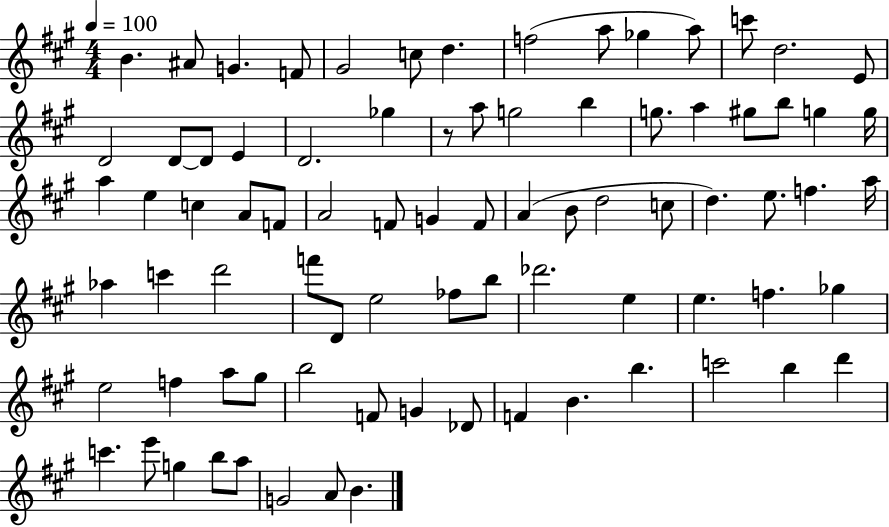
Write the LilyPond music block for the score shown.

{
  \clef treble
  \numericTimeSignature
  \time 4/4
  \key a \major
  \tempo 4 = 100
  b'4. ais'8 g'4. f'8 | gis'2 c''8 d''4. | f''2( a''8 ges''4 a''8) | c'''8 d''2. e'8 | \break d'2 d'8~ d'8 e'4 | d'2. ges''4 | r8 a''8 g''2 b''4 | g''8. a''4 gis''8 b''8 g''4 g''16 | \break a''4 e''4 c''4 a'8 f'8 | a'2 f'8 g'4 f'8 | a'4( b'8 d''2 c''8 | d''4.) e''8. f''4. a''16 | \break aes''4 c'''4 d'''2 | f'''8 d'8 e''2 fes''8 b''8 | des'''2. e''4 | e''4. f''4. ges''4 | \break e''2 f''4 a''8 gis''8 | b''2 f'8 g'4 des'8 | f'4 b'4. b''4. | c'''2 b''4 d'''4 | \break c'''4. e'''8 g''4 b''8 a''8 | g'2 a'8 b'4. | \bar "|."
}